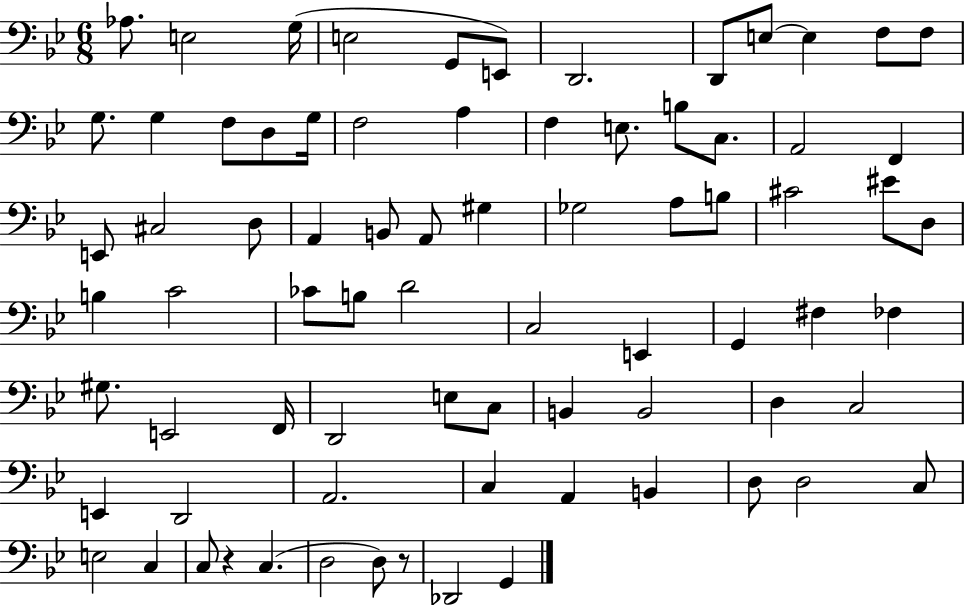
X:1
T:
M:6/8
L:1/8
K:Bb clef=bass
_A,3/2 =E,4 (G,/2 | =E,4 G,, =E,,) | D,,6 | D,, =E,- =E,2 F, F, |
G,3/2 G,2 F, D, G,/2 | F,4 A,2 | F,2 =E,3/2 =B, C,3/2 | A,,4 F,,2 |
=E,, ^C,4 D, | A,,2 =B,, A,, ^G,2 | _G,4 A, =B, | ^C4 ^E D, |
=B,2 C4 | _C =B, D4 | C,4 =E,,2 | G,,2 ^F,2 _F,2 |
^G,3/2 =E,,4 F,,/2 | D,,4 =E, C, | =B,,2 =B,,4 | D,2 C,4 |
=E,,2 D,,4 | A,,6 | C,2 A,,2 =B,,2 | D, D,4 C, |
=E,4 C,2 | C, z2 (C,3 | D,4 D,) z | _D,,4 G,,2 |]